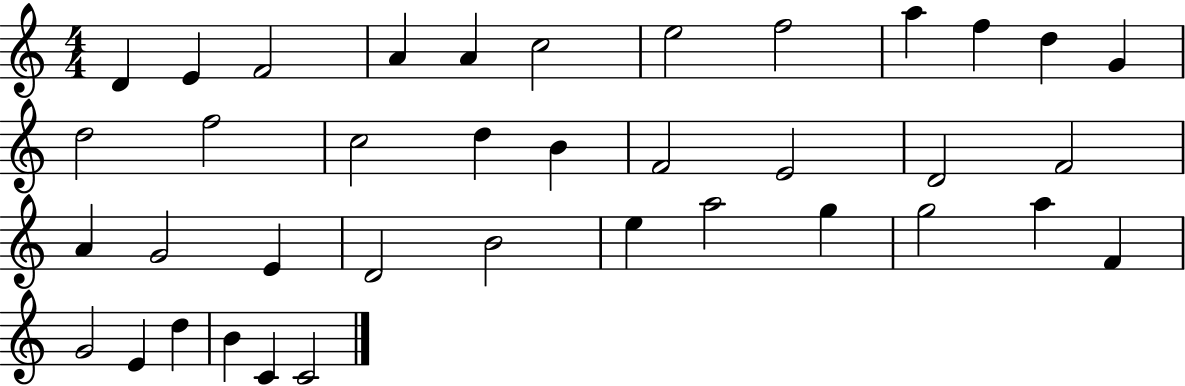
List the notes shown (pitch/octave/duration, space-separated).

D4/q E4/q F4/h A4/q A4/q C5/h E5/h F5/h A5/q F5/q D5/q G4/q D5/h F5/h C5/h D5/q B4/q F4/h E4/h D4/h F4/h A4/q G4/h E4/q D4/h B4/h E5/q A5/h G5/q G5/h A5/q F4/q G4/h E4/q D5/q B4/q C4/q C4/h